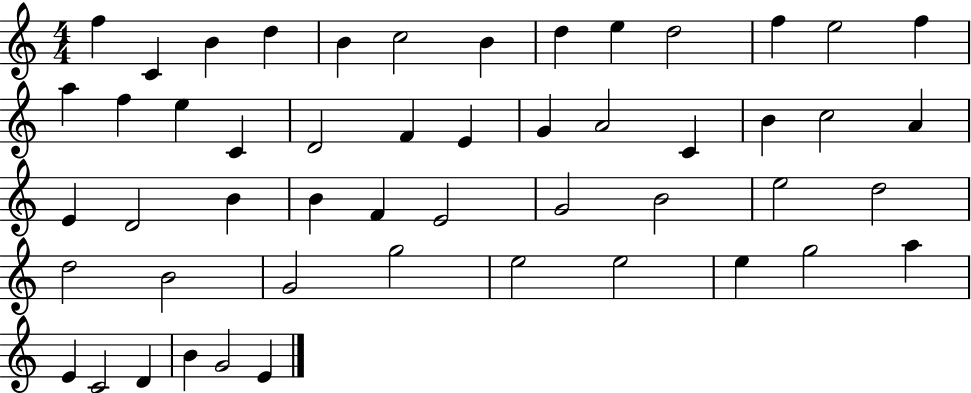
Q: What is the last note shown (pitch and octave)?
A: E4